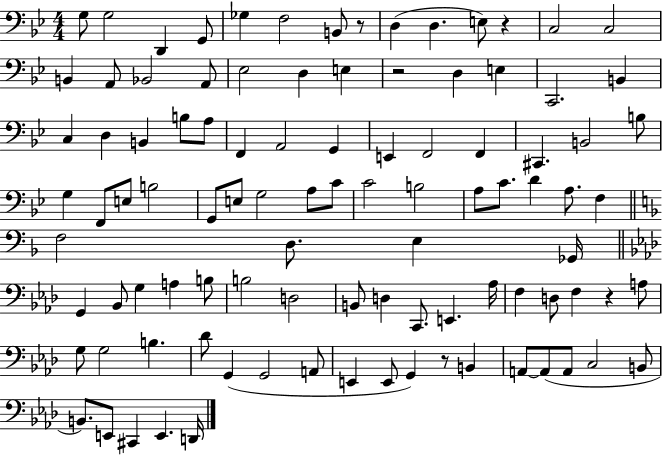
{
  \clef bass
  \numericTimeSignature
  \time 4/4
  \key bes \major
  g8 g2 d,4 g,8 | ges4 f2 b,8 r8 | d4( d4. e8) r4 | c2 c2 | \break b,4 a,8 bes,2 a,8 | ees2 d4 e4 | r2 d4 e4 | c,2. b,4 | \break c4 d4 b,4 b8 a8 | f,4 a,2 g,4 | e,4 f,2 f,4 | cis,4. b,2 b8 | \break g4 f,8 e8 b2 | g,8 e8 g2 a8 c'8 | c'2 b2 | a8 c'8. d'4 a8. f4 | \break \bar "||" \break \key f \major f2 d8. e4 ges,16 | \bar "||" \break \key aes \major g,4 bes,8 g4 a4 b8 | b2 d2 | b,8 d4 c,8. e,4. aes16 | f4 d8 f4 r4 a8 | \break g8 g2 b4. | des'8 g,4( g,2 a,8 | e,4 e,8 g,4) r8 b,4 | a,8~ a,8( a,8 c2 b,8 | \break b,8.) e,8 cis,4 e,4. d,16 | \bar "|."
}